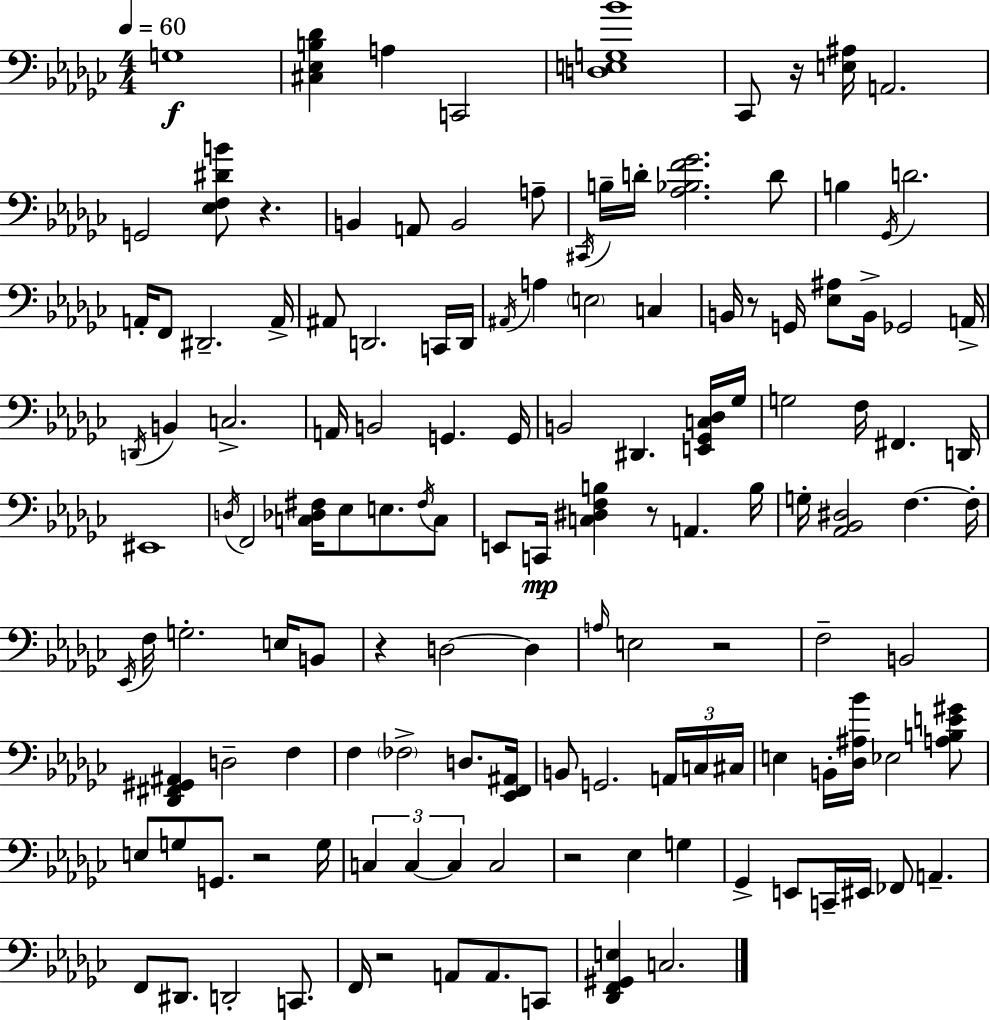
X:1
T:
M:4/4
L:1/8
Q:1/4=60
K:Ebm clef=bass
!f!=G,8 | [^C,E,=B,D]2 =A,2 =C,,4 | [=D,=E,=G,B]8 | C,, z/2 [=E,^A,]/2 =A,,6 |
=G,,4 [E,F,^D=B] z3 | =B,,2 =A,, =B,,4 !tenuto!=A, | {/^C,,/2} !tenuto!=B,/2 .=D/2 [A,_B,FG]6 =D | =B,2 {/G,,/2} =D6 |
.=A,,/2 F,, !tenuto!^D,,6 !accent!=A,,/2 | ^A,, =D,,6 =C,,/2 =D,,/2 | {/^A,,/2} =A,2 =E,4 =C,2 | =B,,/2 z =G,,/2 [E,^A,] !accent!=B,,/2 _G,,4 !accent!=A,,/2 |
{/=D,,/2} =B,,2 !accent!=C,6 | =A,,/2 =B,,4 =G,,3 =G,,/2 | =B,,4 ^D,,3 [=E,,G,,=C,_D,]/2 G,/2 | =G,4 F,/2 ^F,,3 =D,,/2 |
^E,,8 | {/=D,/2} F,,4 [=C,_D,^F,]/2 E, =E,3/2 {/^F,/2} =C, | =E,, !mp!=C,,/2 [=C,^D,F,=B,]2 z =A,,3 =B,/2 | .=G,/2 [A,,B,,^D,]4 F,3- .F,/2 |
{/E,,/2} F,/2 .=G,6 =E,/2 =B,, | z2 =D,4- =D,2 | {=A,/2} =E,4 z4 | !tenuto!F,4 =B,,4 |
[D,,^F,,^G,,^A,,]2 !tenuto!=D,4 =F,2 | F,2 !accent!_F,4 =D,3/2 [E,,=F,,^A,,]/2 | =B,, =G,,6 (3=A,,/2 =C,/2 ^C,/2 | =E,2 .=B,,/2 [D,^A,_B]/2 _E,4 [=A,=B,=E^G] |
=E, =G, =G,,3/2 z4 =G,/2 | (3=C,2 =C,2- =C,2 =C,4 | z4 E,2 =G,2 | !accent!G,,2 =E,, !tenuto!=C,,/2 ^E,,/2 _F,, !tenuto!=A,,3 |
F,, ^D,,3/2 .=D,,4 =C,,3/2 | F,,/2 z4 =A,, =A,,3/2 =C,, | [D,,F,,^G,,=E,]2 =C,6 |]